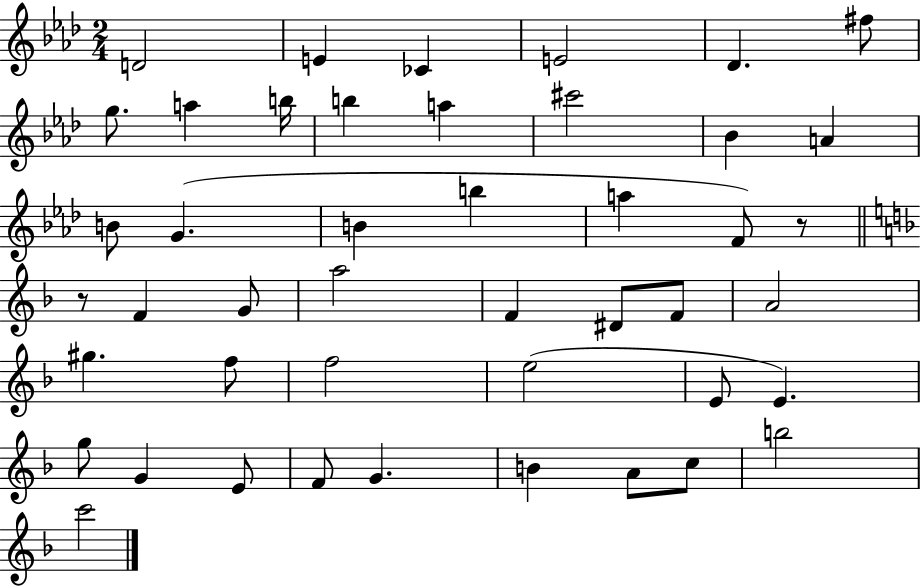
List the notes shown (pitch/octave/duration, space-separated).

D4/h E4/q Cb4/q E4/h Db4/q. F#5/e G5/e. A5/q B5/s B5/q A5/q C#6/h Bb4/q A4/q B4/e G4/q. B4/q B5/q A5/q F4/e R/e R/e F4/q G4/e A5/h F4/q D#4/e F4/e A4/h G#5/q. F5/e F5/h E5/h E4/e E4/q. G5/e G4/q E4/e F4/e G4/q. B4/q A4/e C5/e B5/h C6/h